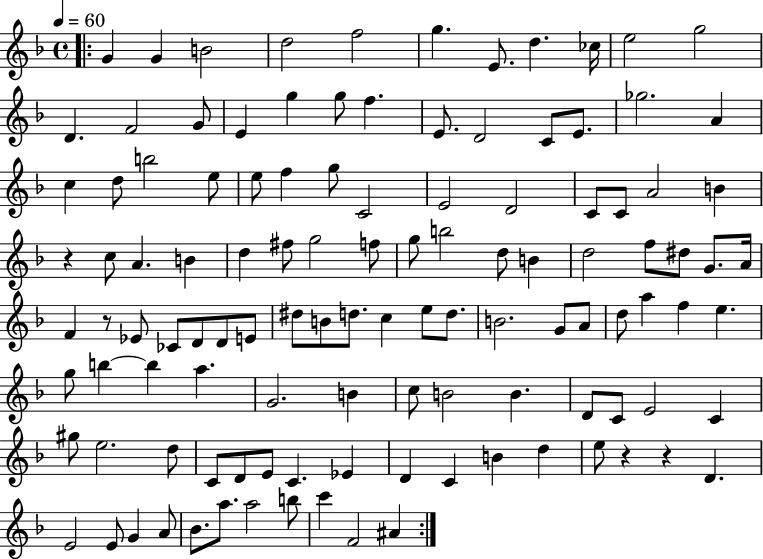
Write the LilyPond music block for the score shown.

{
  \clef treble
  \time 4/4
  \defaultTimeSignature
  \key f \major
  \tempo 4 = 60
  \repeat volta 2 { \bar ".|:" g'4 g'4 b'2 | d''2 f''2 | g''4. e'8. d''4. ces''16 | e''2 g''2 | \break d'4. f'2 g'8 | e'4 g''4 g''8 f''4. | e'8. d'2 c'8 e'8. | ges''2. a'4 | \break c''4 d''8 b''2 e''8 | e''8 f''4 g''8 c'2 | e'2 d'2 | c'8 c'8 a'2 b'4 | \break r4 c''8 a'4. b'4 | d''4 fis''8 g''2 f''8 | g''8 b''2 d''8 b'4 | d''2 f''8 dis''8 g'8. a'16 | \break f'4 r8 ees'8 ces'8 d'8 d'8 e'8 | dis''8 b'8 d''8. c''4 e''8 d''8. | b'2. g'8 a'8 | d''8 a''4 f''4 e''4. | \break g''8 b''4~ b''4 a''4. | g'2. b'4 | c''8 b'2 b'4. | d'8 c'8 e'2 c'4 | \break gis''8 e''2. d''8 | c'8 d'8 e'8 c'4. ees'4 | d'4 c'4 b'4 d''4 | e''8 r4 r4 d'4. | \break e'2 e'8 g'4 a'8 | bes'8. a''8. a''2 b''8 | c'''4 f'2 ais'4 | }
}